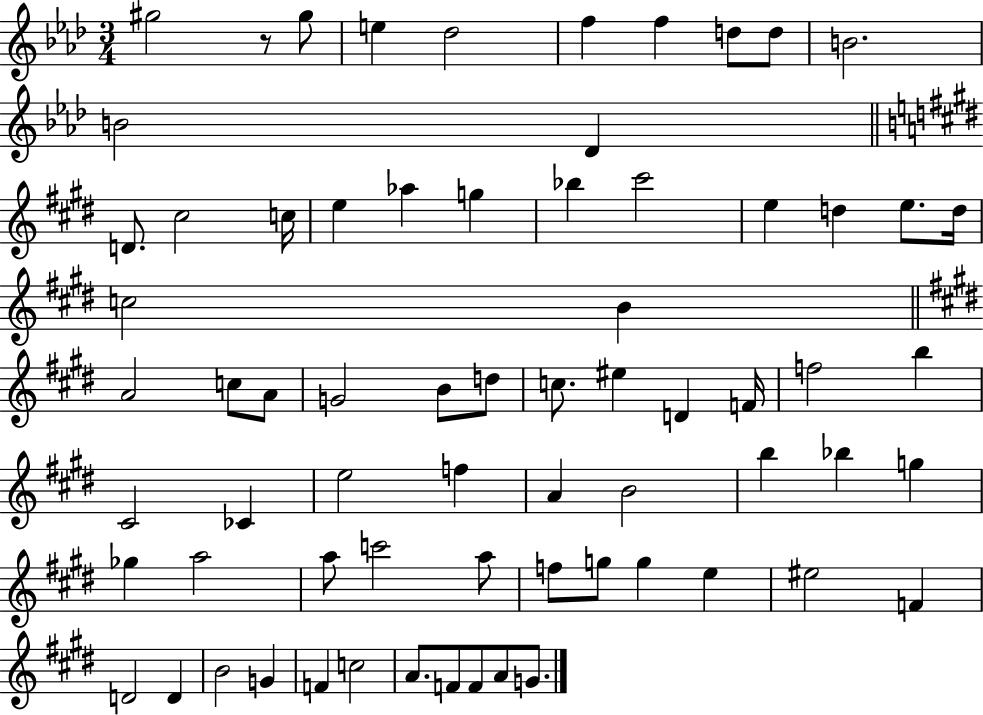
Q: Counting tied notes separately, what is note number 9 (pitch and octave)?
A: B4